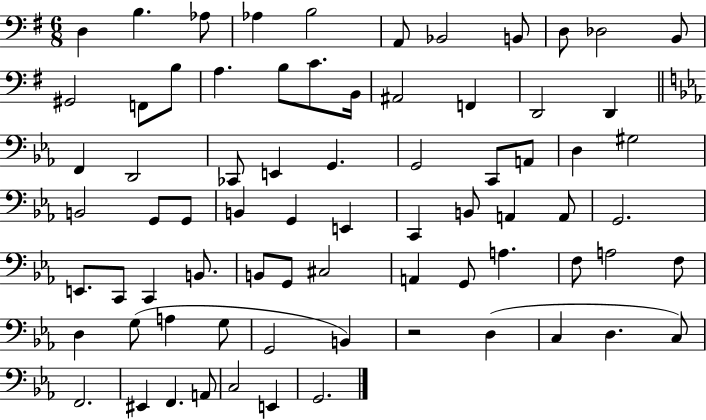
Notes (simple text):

D3/q B3/q. Ab3/e Ab3/q B3/h A2/e Bb2/h B2/e D3/e Db3/h B2/e G#2/h F2/e B3/e A3/q. B3/e C4/e. B2/s A#2/h F2/q D2/h D2/q F2/q D2/h Cb2/e E2/q G2/q. G2/h C2/e A2/e D3/q G#3/h B2/h G2/e G2/e B2/q G2/q E2/q C2/q B2/e A2/q A2/e G2/h. E2/e. C2/e C2/q B2/e. B2/e G2/e C#3/h A2/q G2/e A3/q. F3/e A3/h F3/e D3/q G3/e A3/q G3/e G2/h B2/q R/h D3/q C3/q D3/q. C3/e F2/h. E#2/q F2/q. A2/e C3/h E2/q G2/h.